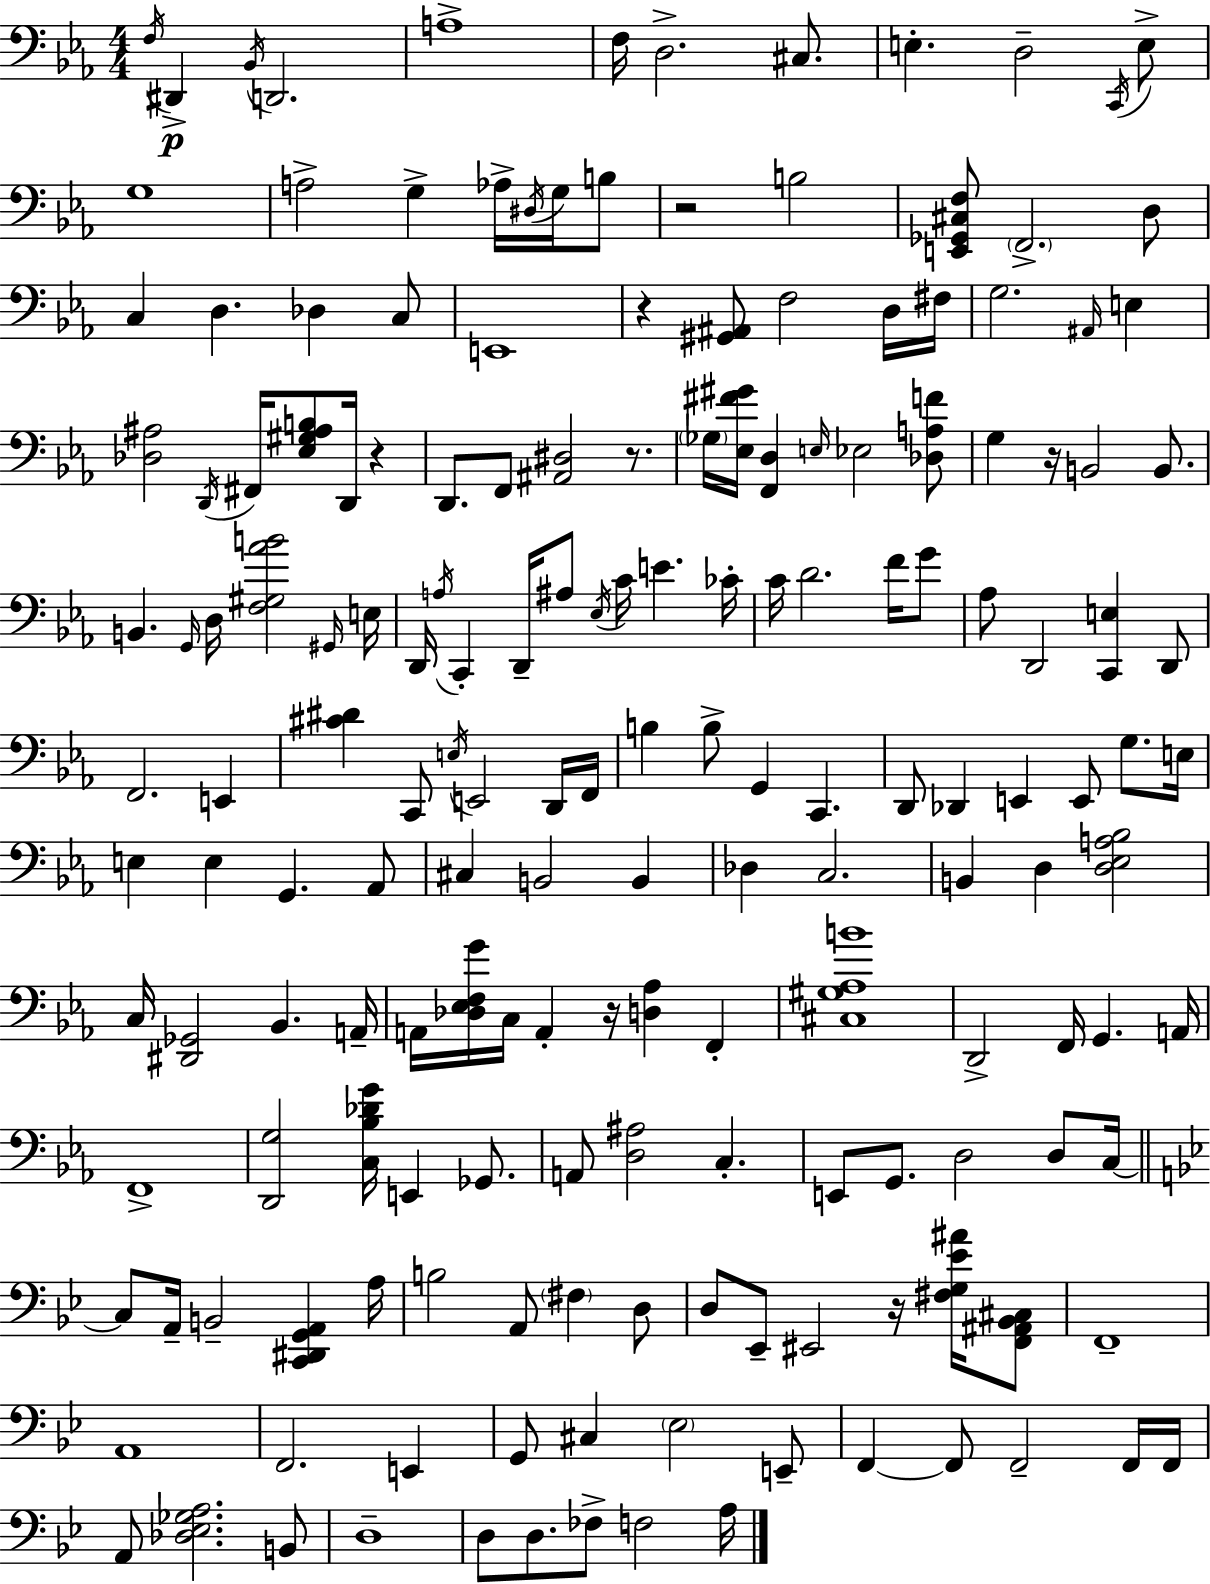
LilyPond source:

{
  \clef bass
  \numericTimeSignature
  \time 4/4
  \key c \minor
  \acciaccatura { f16 }\p dis,4-> \acciaccatura { bes,16 } d,2. | a1-> | f16 d2.-> cis8. | e4.-. d2-- \acciaccatura { c,16 } e8-> | \break g1 | a2-> g4-> aes16-> \acciaccatura { dis16 } g16 b8 | r2 b2 | <e, ges, cis f>8 \parenthesize f,2.-> d8 | \break c4 d4. des4 c8 | e,1 | r4 <gis, ais,>8 f2 d16 fis16 | g2. \grace { ais,16 } e4 | \break <des ais>2 \acciaccatura { d,16 } fis,16 <ees gis ais b>8 d,16 r4 | d,8. f,8 <ais, dis>2 r8. | \parenthesize ges16 <ees fis' gis'>16 <f, d>4 \grace { e16 } ees2 <des a f'>8 | g4 r16 b,2 b,8. | \break b,4. \grace { g,16 } d16 <f gis aes' b'>2 \grace { gis,16 } e16 | d,16 \acciaccatura { a16 } c,4-. d,16-- ais8 \acciaccatura { ees16 } c'16 e'4. ces'16-. | c'16 d'2. f'16 g'8 | aes8 d,2 <c, e>4 d,8 | \break f,2. e,4 | <cis' dis'>4 c,8 \acciaccatura { e16 } e,2 d,16 f,16 | b4 b8-> g,4 c,4. | d,8 des,4 e,4 e,8 g8. e16 | \break e4 e4 g,4. aes,8 | cis4 b,2 b,4 | des4 c2. | b,4 d4 <d ees a bes>2 | \break c16 <dis, ges,>2 bes,4. a,16-- | a,16 <des ees f g'>16 c16 a,4-. r16 <d aes>4 f,4-. | <cis gis aes b'>1 | d,2-> f,16 g,4. a,16 | \break f,1-> | <d, g>2 <c bes des' g'>16 e,4 ges,8. | a,8 <d ais>2 c4.-. | e,8 g,8. d2 d8 c16~ | \break \bar "||" \break \key bes \major c8 a,16-- b,2-- <c, dis, g, a,>4 a16 | b2 a,8 \parenthesize fis4 d8 | d8 ees,8-- eis,2 r16 <fis g ees' ais'>16 <f, ais, bes, cis>8 | f,1-- | \break a,1 | f,2. e,4 | g,8 cis4 \parenthesize ees2 e,8-- | f,4~ f,8 f,2-- f,16 f,16 | \break a,8 <des ees ges a>2. b,8 | d1-- | d8 d8. fes8-> f2 a16 | \bar "|."
}